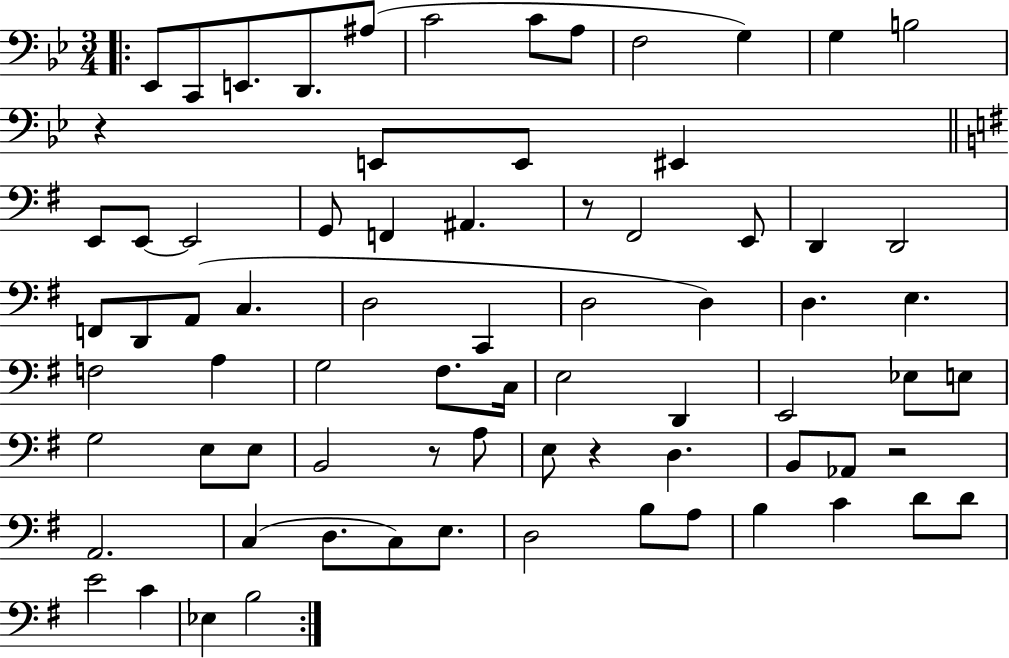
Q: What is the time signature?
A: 3/4